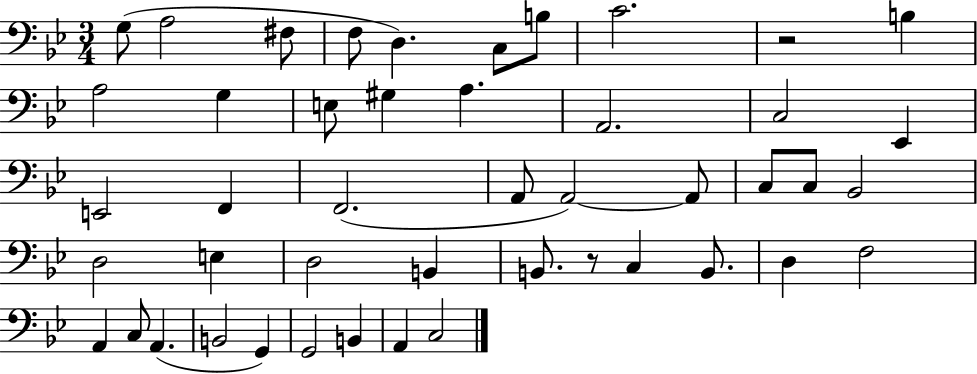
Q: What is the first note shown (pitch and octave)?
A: G3